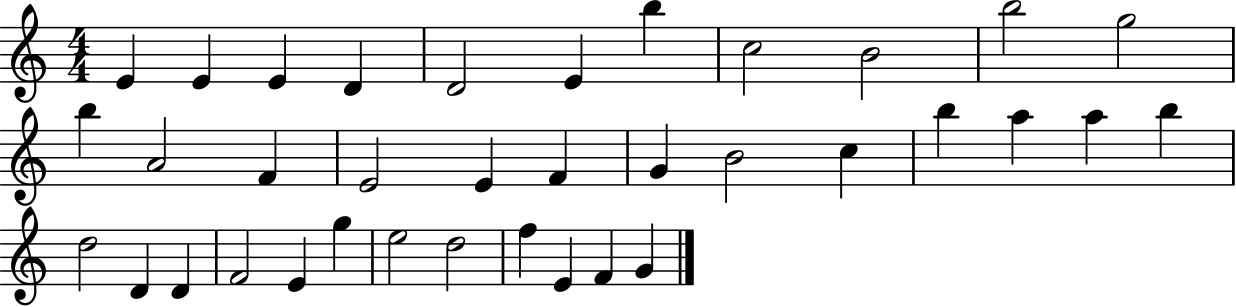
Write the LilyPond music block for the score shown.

{
  \clef treble
  \numericTimeSignature
  \time 4/4
  \key c \major
  e'4 e'4 e'4 d'4 | d'2 e'4 b''4 | c''2 b'2 | b''2 g''2 | \break b''4 a'2 f'4 | e'2 e'4 f'4 | g'4 b'2 c''4 | b''4 a''4 a''4 b''4 | \break d''2 d'4 d'4 | f'2 e'4 g''4 | e''2 d''2 | f''4 e'4 f'4 g'4 | \break \bar "|."
}